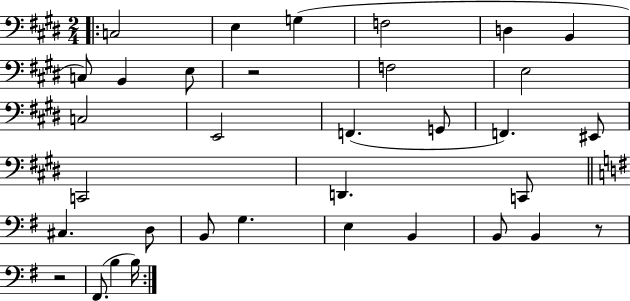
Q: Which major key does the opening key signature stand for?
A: E major